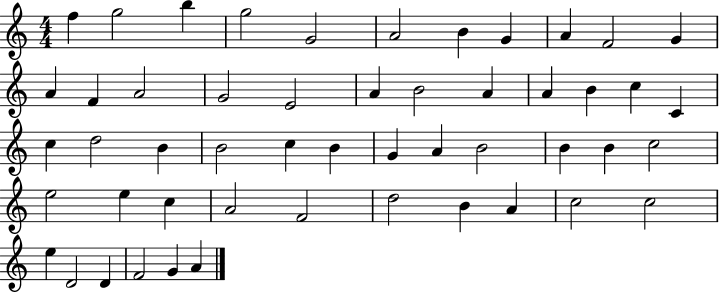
X:1
T:
M:4/4
L:1/8
K:C
f2 g4 b2 | g4 G4 | A4 B2 G2 | A2 F4 G2 |
A2 F2 A4 | G4 E4 | A2 B4 A2 | A2 B2 c2 C2 |
c2 d4 B2 | B4 c2 B2 | G2 A2 B4 | B2 B2 c4 |
e4 e2 c2 | A4 F4 | d4 B2 A2 | c4 c4 |
e2 D4 D2 | F4 G2 A2 |]